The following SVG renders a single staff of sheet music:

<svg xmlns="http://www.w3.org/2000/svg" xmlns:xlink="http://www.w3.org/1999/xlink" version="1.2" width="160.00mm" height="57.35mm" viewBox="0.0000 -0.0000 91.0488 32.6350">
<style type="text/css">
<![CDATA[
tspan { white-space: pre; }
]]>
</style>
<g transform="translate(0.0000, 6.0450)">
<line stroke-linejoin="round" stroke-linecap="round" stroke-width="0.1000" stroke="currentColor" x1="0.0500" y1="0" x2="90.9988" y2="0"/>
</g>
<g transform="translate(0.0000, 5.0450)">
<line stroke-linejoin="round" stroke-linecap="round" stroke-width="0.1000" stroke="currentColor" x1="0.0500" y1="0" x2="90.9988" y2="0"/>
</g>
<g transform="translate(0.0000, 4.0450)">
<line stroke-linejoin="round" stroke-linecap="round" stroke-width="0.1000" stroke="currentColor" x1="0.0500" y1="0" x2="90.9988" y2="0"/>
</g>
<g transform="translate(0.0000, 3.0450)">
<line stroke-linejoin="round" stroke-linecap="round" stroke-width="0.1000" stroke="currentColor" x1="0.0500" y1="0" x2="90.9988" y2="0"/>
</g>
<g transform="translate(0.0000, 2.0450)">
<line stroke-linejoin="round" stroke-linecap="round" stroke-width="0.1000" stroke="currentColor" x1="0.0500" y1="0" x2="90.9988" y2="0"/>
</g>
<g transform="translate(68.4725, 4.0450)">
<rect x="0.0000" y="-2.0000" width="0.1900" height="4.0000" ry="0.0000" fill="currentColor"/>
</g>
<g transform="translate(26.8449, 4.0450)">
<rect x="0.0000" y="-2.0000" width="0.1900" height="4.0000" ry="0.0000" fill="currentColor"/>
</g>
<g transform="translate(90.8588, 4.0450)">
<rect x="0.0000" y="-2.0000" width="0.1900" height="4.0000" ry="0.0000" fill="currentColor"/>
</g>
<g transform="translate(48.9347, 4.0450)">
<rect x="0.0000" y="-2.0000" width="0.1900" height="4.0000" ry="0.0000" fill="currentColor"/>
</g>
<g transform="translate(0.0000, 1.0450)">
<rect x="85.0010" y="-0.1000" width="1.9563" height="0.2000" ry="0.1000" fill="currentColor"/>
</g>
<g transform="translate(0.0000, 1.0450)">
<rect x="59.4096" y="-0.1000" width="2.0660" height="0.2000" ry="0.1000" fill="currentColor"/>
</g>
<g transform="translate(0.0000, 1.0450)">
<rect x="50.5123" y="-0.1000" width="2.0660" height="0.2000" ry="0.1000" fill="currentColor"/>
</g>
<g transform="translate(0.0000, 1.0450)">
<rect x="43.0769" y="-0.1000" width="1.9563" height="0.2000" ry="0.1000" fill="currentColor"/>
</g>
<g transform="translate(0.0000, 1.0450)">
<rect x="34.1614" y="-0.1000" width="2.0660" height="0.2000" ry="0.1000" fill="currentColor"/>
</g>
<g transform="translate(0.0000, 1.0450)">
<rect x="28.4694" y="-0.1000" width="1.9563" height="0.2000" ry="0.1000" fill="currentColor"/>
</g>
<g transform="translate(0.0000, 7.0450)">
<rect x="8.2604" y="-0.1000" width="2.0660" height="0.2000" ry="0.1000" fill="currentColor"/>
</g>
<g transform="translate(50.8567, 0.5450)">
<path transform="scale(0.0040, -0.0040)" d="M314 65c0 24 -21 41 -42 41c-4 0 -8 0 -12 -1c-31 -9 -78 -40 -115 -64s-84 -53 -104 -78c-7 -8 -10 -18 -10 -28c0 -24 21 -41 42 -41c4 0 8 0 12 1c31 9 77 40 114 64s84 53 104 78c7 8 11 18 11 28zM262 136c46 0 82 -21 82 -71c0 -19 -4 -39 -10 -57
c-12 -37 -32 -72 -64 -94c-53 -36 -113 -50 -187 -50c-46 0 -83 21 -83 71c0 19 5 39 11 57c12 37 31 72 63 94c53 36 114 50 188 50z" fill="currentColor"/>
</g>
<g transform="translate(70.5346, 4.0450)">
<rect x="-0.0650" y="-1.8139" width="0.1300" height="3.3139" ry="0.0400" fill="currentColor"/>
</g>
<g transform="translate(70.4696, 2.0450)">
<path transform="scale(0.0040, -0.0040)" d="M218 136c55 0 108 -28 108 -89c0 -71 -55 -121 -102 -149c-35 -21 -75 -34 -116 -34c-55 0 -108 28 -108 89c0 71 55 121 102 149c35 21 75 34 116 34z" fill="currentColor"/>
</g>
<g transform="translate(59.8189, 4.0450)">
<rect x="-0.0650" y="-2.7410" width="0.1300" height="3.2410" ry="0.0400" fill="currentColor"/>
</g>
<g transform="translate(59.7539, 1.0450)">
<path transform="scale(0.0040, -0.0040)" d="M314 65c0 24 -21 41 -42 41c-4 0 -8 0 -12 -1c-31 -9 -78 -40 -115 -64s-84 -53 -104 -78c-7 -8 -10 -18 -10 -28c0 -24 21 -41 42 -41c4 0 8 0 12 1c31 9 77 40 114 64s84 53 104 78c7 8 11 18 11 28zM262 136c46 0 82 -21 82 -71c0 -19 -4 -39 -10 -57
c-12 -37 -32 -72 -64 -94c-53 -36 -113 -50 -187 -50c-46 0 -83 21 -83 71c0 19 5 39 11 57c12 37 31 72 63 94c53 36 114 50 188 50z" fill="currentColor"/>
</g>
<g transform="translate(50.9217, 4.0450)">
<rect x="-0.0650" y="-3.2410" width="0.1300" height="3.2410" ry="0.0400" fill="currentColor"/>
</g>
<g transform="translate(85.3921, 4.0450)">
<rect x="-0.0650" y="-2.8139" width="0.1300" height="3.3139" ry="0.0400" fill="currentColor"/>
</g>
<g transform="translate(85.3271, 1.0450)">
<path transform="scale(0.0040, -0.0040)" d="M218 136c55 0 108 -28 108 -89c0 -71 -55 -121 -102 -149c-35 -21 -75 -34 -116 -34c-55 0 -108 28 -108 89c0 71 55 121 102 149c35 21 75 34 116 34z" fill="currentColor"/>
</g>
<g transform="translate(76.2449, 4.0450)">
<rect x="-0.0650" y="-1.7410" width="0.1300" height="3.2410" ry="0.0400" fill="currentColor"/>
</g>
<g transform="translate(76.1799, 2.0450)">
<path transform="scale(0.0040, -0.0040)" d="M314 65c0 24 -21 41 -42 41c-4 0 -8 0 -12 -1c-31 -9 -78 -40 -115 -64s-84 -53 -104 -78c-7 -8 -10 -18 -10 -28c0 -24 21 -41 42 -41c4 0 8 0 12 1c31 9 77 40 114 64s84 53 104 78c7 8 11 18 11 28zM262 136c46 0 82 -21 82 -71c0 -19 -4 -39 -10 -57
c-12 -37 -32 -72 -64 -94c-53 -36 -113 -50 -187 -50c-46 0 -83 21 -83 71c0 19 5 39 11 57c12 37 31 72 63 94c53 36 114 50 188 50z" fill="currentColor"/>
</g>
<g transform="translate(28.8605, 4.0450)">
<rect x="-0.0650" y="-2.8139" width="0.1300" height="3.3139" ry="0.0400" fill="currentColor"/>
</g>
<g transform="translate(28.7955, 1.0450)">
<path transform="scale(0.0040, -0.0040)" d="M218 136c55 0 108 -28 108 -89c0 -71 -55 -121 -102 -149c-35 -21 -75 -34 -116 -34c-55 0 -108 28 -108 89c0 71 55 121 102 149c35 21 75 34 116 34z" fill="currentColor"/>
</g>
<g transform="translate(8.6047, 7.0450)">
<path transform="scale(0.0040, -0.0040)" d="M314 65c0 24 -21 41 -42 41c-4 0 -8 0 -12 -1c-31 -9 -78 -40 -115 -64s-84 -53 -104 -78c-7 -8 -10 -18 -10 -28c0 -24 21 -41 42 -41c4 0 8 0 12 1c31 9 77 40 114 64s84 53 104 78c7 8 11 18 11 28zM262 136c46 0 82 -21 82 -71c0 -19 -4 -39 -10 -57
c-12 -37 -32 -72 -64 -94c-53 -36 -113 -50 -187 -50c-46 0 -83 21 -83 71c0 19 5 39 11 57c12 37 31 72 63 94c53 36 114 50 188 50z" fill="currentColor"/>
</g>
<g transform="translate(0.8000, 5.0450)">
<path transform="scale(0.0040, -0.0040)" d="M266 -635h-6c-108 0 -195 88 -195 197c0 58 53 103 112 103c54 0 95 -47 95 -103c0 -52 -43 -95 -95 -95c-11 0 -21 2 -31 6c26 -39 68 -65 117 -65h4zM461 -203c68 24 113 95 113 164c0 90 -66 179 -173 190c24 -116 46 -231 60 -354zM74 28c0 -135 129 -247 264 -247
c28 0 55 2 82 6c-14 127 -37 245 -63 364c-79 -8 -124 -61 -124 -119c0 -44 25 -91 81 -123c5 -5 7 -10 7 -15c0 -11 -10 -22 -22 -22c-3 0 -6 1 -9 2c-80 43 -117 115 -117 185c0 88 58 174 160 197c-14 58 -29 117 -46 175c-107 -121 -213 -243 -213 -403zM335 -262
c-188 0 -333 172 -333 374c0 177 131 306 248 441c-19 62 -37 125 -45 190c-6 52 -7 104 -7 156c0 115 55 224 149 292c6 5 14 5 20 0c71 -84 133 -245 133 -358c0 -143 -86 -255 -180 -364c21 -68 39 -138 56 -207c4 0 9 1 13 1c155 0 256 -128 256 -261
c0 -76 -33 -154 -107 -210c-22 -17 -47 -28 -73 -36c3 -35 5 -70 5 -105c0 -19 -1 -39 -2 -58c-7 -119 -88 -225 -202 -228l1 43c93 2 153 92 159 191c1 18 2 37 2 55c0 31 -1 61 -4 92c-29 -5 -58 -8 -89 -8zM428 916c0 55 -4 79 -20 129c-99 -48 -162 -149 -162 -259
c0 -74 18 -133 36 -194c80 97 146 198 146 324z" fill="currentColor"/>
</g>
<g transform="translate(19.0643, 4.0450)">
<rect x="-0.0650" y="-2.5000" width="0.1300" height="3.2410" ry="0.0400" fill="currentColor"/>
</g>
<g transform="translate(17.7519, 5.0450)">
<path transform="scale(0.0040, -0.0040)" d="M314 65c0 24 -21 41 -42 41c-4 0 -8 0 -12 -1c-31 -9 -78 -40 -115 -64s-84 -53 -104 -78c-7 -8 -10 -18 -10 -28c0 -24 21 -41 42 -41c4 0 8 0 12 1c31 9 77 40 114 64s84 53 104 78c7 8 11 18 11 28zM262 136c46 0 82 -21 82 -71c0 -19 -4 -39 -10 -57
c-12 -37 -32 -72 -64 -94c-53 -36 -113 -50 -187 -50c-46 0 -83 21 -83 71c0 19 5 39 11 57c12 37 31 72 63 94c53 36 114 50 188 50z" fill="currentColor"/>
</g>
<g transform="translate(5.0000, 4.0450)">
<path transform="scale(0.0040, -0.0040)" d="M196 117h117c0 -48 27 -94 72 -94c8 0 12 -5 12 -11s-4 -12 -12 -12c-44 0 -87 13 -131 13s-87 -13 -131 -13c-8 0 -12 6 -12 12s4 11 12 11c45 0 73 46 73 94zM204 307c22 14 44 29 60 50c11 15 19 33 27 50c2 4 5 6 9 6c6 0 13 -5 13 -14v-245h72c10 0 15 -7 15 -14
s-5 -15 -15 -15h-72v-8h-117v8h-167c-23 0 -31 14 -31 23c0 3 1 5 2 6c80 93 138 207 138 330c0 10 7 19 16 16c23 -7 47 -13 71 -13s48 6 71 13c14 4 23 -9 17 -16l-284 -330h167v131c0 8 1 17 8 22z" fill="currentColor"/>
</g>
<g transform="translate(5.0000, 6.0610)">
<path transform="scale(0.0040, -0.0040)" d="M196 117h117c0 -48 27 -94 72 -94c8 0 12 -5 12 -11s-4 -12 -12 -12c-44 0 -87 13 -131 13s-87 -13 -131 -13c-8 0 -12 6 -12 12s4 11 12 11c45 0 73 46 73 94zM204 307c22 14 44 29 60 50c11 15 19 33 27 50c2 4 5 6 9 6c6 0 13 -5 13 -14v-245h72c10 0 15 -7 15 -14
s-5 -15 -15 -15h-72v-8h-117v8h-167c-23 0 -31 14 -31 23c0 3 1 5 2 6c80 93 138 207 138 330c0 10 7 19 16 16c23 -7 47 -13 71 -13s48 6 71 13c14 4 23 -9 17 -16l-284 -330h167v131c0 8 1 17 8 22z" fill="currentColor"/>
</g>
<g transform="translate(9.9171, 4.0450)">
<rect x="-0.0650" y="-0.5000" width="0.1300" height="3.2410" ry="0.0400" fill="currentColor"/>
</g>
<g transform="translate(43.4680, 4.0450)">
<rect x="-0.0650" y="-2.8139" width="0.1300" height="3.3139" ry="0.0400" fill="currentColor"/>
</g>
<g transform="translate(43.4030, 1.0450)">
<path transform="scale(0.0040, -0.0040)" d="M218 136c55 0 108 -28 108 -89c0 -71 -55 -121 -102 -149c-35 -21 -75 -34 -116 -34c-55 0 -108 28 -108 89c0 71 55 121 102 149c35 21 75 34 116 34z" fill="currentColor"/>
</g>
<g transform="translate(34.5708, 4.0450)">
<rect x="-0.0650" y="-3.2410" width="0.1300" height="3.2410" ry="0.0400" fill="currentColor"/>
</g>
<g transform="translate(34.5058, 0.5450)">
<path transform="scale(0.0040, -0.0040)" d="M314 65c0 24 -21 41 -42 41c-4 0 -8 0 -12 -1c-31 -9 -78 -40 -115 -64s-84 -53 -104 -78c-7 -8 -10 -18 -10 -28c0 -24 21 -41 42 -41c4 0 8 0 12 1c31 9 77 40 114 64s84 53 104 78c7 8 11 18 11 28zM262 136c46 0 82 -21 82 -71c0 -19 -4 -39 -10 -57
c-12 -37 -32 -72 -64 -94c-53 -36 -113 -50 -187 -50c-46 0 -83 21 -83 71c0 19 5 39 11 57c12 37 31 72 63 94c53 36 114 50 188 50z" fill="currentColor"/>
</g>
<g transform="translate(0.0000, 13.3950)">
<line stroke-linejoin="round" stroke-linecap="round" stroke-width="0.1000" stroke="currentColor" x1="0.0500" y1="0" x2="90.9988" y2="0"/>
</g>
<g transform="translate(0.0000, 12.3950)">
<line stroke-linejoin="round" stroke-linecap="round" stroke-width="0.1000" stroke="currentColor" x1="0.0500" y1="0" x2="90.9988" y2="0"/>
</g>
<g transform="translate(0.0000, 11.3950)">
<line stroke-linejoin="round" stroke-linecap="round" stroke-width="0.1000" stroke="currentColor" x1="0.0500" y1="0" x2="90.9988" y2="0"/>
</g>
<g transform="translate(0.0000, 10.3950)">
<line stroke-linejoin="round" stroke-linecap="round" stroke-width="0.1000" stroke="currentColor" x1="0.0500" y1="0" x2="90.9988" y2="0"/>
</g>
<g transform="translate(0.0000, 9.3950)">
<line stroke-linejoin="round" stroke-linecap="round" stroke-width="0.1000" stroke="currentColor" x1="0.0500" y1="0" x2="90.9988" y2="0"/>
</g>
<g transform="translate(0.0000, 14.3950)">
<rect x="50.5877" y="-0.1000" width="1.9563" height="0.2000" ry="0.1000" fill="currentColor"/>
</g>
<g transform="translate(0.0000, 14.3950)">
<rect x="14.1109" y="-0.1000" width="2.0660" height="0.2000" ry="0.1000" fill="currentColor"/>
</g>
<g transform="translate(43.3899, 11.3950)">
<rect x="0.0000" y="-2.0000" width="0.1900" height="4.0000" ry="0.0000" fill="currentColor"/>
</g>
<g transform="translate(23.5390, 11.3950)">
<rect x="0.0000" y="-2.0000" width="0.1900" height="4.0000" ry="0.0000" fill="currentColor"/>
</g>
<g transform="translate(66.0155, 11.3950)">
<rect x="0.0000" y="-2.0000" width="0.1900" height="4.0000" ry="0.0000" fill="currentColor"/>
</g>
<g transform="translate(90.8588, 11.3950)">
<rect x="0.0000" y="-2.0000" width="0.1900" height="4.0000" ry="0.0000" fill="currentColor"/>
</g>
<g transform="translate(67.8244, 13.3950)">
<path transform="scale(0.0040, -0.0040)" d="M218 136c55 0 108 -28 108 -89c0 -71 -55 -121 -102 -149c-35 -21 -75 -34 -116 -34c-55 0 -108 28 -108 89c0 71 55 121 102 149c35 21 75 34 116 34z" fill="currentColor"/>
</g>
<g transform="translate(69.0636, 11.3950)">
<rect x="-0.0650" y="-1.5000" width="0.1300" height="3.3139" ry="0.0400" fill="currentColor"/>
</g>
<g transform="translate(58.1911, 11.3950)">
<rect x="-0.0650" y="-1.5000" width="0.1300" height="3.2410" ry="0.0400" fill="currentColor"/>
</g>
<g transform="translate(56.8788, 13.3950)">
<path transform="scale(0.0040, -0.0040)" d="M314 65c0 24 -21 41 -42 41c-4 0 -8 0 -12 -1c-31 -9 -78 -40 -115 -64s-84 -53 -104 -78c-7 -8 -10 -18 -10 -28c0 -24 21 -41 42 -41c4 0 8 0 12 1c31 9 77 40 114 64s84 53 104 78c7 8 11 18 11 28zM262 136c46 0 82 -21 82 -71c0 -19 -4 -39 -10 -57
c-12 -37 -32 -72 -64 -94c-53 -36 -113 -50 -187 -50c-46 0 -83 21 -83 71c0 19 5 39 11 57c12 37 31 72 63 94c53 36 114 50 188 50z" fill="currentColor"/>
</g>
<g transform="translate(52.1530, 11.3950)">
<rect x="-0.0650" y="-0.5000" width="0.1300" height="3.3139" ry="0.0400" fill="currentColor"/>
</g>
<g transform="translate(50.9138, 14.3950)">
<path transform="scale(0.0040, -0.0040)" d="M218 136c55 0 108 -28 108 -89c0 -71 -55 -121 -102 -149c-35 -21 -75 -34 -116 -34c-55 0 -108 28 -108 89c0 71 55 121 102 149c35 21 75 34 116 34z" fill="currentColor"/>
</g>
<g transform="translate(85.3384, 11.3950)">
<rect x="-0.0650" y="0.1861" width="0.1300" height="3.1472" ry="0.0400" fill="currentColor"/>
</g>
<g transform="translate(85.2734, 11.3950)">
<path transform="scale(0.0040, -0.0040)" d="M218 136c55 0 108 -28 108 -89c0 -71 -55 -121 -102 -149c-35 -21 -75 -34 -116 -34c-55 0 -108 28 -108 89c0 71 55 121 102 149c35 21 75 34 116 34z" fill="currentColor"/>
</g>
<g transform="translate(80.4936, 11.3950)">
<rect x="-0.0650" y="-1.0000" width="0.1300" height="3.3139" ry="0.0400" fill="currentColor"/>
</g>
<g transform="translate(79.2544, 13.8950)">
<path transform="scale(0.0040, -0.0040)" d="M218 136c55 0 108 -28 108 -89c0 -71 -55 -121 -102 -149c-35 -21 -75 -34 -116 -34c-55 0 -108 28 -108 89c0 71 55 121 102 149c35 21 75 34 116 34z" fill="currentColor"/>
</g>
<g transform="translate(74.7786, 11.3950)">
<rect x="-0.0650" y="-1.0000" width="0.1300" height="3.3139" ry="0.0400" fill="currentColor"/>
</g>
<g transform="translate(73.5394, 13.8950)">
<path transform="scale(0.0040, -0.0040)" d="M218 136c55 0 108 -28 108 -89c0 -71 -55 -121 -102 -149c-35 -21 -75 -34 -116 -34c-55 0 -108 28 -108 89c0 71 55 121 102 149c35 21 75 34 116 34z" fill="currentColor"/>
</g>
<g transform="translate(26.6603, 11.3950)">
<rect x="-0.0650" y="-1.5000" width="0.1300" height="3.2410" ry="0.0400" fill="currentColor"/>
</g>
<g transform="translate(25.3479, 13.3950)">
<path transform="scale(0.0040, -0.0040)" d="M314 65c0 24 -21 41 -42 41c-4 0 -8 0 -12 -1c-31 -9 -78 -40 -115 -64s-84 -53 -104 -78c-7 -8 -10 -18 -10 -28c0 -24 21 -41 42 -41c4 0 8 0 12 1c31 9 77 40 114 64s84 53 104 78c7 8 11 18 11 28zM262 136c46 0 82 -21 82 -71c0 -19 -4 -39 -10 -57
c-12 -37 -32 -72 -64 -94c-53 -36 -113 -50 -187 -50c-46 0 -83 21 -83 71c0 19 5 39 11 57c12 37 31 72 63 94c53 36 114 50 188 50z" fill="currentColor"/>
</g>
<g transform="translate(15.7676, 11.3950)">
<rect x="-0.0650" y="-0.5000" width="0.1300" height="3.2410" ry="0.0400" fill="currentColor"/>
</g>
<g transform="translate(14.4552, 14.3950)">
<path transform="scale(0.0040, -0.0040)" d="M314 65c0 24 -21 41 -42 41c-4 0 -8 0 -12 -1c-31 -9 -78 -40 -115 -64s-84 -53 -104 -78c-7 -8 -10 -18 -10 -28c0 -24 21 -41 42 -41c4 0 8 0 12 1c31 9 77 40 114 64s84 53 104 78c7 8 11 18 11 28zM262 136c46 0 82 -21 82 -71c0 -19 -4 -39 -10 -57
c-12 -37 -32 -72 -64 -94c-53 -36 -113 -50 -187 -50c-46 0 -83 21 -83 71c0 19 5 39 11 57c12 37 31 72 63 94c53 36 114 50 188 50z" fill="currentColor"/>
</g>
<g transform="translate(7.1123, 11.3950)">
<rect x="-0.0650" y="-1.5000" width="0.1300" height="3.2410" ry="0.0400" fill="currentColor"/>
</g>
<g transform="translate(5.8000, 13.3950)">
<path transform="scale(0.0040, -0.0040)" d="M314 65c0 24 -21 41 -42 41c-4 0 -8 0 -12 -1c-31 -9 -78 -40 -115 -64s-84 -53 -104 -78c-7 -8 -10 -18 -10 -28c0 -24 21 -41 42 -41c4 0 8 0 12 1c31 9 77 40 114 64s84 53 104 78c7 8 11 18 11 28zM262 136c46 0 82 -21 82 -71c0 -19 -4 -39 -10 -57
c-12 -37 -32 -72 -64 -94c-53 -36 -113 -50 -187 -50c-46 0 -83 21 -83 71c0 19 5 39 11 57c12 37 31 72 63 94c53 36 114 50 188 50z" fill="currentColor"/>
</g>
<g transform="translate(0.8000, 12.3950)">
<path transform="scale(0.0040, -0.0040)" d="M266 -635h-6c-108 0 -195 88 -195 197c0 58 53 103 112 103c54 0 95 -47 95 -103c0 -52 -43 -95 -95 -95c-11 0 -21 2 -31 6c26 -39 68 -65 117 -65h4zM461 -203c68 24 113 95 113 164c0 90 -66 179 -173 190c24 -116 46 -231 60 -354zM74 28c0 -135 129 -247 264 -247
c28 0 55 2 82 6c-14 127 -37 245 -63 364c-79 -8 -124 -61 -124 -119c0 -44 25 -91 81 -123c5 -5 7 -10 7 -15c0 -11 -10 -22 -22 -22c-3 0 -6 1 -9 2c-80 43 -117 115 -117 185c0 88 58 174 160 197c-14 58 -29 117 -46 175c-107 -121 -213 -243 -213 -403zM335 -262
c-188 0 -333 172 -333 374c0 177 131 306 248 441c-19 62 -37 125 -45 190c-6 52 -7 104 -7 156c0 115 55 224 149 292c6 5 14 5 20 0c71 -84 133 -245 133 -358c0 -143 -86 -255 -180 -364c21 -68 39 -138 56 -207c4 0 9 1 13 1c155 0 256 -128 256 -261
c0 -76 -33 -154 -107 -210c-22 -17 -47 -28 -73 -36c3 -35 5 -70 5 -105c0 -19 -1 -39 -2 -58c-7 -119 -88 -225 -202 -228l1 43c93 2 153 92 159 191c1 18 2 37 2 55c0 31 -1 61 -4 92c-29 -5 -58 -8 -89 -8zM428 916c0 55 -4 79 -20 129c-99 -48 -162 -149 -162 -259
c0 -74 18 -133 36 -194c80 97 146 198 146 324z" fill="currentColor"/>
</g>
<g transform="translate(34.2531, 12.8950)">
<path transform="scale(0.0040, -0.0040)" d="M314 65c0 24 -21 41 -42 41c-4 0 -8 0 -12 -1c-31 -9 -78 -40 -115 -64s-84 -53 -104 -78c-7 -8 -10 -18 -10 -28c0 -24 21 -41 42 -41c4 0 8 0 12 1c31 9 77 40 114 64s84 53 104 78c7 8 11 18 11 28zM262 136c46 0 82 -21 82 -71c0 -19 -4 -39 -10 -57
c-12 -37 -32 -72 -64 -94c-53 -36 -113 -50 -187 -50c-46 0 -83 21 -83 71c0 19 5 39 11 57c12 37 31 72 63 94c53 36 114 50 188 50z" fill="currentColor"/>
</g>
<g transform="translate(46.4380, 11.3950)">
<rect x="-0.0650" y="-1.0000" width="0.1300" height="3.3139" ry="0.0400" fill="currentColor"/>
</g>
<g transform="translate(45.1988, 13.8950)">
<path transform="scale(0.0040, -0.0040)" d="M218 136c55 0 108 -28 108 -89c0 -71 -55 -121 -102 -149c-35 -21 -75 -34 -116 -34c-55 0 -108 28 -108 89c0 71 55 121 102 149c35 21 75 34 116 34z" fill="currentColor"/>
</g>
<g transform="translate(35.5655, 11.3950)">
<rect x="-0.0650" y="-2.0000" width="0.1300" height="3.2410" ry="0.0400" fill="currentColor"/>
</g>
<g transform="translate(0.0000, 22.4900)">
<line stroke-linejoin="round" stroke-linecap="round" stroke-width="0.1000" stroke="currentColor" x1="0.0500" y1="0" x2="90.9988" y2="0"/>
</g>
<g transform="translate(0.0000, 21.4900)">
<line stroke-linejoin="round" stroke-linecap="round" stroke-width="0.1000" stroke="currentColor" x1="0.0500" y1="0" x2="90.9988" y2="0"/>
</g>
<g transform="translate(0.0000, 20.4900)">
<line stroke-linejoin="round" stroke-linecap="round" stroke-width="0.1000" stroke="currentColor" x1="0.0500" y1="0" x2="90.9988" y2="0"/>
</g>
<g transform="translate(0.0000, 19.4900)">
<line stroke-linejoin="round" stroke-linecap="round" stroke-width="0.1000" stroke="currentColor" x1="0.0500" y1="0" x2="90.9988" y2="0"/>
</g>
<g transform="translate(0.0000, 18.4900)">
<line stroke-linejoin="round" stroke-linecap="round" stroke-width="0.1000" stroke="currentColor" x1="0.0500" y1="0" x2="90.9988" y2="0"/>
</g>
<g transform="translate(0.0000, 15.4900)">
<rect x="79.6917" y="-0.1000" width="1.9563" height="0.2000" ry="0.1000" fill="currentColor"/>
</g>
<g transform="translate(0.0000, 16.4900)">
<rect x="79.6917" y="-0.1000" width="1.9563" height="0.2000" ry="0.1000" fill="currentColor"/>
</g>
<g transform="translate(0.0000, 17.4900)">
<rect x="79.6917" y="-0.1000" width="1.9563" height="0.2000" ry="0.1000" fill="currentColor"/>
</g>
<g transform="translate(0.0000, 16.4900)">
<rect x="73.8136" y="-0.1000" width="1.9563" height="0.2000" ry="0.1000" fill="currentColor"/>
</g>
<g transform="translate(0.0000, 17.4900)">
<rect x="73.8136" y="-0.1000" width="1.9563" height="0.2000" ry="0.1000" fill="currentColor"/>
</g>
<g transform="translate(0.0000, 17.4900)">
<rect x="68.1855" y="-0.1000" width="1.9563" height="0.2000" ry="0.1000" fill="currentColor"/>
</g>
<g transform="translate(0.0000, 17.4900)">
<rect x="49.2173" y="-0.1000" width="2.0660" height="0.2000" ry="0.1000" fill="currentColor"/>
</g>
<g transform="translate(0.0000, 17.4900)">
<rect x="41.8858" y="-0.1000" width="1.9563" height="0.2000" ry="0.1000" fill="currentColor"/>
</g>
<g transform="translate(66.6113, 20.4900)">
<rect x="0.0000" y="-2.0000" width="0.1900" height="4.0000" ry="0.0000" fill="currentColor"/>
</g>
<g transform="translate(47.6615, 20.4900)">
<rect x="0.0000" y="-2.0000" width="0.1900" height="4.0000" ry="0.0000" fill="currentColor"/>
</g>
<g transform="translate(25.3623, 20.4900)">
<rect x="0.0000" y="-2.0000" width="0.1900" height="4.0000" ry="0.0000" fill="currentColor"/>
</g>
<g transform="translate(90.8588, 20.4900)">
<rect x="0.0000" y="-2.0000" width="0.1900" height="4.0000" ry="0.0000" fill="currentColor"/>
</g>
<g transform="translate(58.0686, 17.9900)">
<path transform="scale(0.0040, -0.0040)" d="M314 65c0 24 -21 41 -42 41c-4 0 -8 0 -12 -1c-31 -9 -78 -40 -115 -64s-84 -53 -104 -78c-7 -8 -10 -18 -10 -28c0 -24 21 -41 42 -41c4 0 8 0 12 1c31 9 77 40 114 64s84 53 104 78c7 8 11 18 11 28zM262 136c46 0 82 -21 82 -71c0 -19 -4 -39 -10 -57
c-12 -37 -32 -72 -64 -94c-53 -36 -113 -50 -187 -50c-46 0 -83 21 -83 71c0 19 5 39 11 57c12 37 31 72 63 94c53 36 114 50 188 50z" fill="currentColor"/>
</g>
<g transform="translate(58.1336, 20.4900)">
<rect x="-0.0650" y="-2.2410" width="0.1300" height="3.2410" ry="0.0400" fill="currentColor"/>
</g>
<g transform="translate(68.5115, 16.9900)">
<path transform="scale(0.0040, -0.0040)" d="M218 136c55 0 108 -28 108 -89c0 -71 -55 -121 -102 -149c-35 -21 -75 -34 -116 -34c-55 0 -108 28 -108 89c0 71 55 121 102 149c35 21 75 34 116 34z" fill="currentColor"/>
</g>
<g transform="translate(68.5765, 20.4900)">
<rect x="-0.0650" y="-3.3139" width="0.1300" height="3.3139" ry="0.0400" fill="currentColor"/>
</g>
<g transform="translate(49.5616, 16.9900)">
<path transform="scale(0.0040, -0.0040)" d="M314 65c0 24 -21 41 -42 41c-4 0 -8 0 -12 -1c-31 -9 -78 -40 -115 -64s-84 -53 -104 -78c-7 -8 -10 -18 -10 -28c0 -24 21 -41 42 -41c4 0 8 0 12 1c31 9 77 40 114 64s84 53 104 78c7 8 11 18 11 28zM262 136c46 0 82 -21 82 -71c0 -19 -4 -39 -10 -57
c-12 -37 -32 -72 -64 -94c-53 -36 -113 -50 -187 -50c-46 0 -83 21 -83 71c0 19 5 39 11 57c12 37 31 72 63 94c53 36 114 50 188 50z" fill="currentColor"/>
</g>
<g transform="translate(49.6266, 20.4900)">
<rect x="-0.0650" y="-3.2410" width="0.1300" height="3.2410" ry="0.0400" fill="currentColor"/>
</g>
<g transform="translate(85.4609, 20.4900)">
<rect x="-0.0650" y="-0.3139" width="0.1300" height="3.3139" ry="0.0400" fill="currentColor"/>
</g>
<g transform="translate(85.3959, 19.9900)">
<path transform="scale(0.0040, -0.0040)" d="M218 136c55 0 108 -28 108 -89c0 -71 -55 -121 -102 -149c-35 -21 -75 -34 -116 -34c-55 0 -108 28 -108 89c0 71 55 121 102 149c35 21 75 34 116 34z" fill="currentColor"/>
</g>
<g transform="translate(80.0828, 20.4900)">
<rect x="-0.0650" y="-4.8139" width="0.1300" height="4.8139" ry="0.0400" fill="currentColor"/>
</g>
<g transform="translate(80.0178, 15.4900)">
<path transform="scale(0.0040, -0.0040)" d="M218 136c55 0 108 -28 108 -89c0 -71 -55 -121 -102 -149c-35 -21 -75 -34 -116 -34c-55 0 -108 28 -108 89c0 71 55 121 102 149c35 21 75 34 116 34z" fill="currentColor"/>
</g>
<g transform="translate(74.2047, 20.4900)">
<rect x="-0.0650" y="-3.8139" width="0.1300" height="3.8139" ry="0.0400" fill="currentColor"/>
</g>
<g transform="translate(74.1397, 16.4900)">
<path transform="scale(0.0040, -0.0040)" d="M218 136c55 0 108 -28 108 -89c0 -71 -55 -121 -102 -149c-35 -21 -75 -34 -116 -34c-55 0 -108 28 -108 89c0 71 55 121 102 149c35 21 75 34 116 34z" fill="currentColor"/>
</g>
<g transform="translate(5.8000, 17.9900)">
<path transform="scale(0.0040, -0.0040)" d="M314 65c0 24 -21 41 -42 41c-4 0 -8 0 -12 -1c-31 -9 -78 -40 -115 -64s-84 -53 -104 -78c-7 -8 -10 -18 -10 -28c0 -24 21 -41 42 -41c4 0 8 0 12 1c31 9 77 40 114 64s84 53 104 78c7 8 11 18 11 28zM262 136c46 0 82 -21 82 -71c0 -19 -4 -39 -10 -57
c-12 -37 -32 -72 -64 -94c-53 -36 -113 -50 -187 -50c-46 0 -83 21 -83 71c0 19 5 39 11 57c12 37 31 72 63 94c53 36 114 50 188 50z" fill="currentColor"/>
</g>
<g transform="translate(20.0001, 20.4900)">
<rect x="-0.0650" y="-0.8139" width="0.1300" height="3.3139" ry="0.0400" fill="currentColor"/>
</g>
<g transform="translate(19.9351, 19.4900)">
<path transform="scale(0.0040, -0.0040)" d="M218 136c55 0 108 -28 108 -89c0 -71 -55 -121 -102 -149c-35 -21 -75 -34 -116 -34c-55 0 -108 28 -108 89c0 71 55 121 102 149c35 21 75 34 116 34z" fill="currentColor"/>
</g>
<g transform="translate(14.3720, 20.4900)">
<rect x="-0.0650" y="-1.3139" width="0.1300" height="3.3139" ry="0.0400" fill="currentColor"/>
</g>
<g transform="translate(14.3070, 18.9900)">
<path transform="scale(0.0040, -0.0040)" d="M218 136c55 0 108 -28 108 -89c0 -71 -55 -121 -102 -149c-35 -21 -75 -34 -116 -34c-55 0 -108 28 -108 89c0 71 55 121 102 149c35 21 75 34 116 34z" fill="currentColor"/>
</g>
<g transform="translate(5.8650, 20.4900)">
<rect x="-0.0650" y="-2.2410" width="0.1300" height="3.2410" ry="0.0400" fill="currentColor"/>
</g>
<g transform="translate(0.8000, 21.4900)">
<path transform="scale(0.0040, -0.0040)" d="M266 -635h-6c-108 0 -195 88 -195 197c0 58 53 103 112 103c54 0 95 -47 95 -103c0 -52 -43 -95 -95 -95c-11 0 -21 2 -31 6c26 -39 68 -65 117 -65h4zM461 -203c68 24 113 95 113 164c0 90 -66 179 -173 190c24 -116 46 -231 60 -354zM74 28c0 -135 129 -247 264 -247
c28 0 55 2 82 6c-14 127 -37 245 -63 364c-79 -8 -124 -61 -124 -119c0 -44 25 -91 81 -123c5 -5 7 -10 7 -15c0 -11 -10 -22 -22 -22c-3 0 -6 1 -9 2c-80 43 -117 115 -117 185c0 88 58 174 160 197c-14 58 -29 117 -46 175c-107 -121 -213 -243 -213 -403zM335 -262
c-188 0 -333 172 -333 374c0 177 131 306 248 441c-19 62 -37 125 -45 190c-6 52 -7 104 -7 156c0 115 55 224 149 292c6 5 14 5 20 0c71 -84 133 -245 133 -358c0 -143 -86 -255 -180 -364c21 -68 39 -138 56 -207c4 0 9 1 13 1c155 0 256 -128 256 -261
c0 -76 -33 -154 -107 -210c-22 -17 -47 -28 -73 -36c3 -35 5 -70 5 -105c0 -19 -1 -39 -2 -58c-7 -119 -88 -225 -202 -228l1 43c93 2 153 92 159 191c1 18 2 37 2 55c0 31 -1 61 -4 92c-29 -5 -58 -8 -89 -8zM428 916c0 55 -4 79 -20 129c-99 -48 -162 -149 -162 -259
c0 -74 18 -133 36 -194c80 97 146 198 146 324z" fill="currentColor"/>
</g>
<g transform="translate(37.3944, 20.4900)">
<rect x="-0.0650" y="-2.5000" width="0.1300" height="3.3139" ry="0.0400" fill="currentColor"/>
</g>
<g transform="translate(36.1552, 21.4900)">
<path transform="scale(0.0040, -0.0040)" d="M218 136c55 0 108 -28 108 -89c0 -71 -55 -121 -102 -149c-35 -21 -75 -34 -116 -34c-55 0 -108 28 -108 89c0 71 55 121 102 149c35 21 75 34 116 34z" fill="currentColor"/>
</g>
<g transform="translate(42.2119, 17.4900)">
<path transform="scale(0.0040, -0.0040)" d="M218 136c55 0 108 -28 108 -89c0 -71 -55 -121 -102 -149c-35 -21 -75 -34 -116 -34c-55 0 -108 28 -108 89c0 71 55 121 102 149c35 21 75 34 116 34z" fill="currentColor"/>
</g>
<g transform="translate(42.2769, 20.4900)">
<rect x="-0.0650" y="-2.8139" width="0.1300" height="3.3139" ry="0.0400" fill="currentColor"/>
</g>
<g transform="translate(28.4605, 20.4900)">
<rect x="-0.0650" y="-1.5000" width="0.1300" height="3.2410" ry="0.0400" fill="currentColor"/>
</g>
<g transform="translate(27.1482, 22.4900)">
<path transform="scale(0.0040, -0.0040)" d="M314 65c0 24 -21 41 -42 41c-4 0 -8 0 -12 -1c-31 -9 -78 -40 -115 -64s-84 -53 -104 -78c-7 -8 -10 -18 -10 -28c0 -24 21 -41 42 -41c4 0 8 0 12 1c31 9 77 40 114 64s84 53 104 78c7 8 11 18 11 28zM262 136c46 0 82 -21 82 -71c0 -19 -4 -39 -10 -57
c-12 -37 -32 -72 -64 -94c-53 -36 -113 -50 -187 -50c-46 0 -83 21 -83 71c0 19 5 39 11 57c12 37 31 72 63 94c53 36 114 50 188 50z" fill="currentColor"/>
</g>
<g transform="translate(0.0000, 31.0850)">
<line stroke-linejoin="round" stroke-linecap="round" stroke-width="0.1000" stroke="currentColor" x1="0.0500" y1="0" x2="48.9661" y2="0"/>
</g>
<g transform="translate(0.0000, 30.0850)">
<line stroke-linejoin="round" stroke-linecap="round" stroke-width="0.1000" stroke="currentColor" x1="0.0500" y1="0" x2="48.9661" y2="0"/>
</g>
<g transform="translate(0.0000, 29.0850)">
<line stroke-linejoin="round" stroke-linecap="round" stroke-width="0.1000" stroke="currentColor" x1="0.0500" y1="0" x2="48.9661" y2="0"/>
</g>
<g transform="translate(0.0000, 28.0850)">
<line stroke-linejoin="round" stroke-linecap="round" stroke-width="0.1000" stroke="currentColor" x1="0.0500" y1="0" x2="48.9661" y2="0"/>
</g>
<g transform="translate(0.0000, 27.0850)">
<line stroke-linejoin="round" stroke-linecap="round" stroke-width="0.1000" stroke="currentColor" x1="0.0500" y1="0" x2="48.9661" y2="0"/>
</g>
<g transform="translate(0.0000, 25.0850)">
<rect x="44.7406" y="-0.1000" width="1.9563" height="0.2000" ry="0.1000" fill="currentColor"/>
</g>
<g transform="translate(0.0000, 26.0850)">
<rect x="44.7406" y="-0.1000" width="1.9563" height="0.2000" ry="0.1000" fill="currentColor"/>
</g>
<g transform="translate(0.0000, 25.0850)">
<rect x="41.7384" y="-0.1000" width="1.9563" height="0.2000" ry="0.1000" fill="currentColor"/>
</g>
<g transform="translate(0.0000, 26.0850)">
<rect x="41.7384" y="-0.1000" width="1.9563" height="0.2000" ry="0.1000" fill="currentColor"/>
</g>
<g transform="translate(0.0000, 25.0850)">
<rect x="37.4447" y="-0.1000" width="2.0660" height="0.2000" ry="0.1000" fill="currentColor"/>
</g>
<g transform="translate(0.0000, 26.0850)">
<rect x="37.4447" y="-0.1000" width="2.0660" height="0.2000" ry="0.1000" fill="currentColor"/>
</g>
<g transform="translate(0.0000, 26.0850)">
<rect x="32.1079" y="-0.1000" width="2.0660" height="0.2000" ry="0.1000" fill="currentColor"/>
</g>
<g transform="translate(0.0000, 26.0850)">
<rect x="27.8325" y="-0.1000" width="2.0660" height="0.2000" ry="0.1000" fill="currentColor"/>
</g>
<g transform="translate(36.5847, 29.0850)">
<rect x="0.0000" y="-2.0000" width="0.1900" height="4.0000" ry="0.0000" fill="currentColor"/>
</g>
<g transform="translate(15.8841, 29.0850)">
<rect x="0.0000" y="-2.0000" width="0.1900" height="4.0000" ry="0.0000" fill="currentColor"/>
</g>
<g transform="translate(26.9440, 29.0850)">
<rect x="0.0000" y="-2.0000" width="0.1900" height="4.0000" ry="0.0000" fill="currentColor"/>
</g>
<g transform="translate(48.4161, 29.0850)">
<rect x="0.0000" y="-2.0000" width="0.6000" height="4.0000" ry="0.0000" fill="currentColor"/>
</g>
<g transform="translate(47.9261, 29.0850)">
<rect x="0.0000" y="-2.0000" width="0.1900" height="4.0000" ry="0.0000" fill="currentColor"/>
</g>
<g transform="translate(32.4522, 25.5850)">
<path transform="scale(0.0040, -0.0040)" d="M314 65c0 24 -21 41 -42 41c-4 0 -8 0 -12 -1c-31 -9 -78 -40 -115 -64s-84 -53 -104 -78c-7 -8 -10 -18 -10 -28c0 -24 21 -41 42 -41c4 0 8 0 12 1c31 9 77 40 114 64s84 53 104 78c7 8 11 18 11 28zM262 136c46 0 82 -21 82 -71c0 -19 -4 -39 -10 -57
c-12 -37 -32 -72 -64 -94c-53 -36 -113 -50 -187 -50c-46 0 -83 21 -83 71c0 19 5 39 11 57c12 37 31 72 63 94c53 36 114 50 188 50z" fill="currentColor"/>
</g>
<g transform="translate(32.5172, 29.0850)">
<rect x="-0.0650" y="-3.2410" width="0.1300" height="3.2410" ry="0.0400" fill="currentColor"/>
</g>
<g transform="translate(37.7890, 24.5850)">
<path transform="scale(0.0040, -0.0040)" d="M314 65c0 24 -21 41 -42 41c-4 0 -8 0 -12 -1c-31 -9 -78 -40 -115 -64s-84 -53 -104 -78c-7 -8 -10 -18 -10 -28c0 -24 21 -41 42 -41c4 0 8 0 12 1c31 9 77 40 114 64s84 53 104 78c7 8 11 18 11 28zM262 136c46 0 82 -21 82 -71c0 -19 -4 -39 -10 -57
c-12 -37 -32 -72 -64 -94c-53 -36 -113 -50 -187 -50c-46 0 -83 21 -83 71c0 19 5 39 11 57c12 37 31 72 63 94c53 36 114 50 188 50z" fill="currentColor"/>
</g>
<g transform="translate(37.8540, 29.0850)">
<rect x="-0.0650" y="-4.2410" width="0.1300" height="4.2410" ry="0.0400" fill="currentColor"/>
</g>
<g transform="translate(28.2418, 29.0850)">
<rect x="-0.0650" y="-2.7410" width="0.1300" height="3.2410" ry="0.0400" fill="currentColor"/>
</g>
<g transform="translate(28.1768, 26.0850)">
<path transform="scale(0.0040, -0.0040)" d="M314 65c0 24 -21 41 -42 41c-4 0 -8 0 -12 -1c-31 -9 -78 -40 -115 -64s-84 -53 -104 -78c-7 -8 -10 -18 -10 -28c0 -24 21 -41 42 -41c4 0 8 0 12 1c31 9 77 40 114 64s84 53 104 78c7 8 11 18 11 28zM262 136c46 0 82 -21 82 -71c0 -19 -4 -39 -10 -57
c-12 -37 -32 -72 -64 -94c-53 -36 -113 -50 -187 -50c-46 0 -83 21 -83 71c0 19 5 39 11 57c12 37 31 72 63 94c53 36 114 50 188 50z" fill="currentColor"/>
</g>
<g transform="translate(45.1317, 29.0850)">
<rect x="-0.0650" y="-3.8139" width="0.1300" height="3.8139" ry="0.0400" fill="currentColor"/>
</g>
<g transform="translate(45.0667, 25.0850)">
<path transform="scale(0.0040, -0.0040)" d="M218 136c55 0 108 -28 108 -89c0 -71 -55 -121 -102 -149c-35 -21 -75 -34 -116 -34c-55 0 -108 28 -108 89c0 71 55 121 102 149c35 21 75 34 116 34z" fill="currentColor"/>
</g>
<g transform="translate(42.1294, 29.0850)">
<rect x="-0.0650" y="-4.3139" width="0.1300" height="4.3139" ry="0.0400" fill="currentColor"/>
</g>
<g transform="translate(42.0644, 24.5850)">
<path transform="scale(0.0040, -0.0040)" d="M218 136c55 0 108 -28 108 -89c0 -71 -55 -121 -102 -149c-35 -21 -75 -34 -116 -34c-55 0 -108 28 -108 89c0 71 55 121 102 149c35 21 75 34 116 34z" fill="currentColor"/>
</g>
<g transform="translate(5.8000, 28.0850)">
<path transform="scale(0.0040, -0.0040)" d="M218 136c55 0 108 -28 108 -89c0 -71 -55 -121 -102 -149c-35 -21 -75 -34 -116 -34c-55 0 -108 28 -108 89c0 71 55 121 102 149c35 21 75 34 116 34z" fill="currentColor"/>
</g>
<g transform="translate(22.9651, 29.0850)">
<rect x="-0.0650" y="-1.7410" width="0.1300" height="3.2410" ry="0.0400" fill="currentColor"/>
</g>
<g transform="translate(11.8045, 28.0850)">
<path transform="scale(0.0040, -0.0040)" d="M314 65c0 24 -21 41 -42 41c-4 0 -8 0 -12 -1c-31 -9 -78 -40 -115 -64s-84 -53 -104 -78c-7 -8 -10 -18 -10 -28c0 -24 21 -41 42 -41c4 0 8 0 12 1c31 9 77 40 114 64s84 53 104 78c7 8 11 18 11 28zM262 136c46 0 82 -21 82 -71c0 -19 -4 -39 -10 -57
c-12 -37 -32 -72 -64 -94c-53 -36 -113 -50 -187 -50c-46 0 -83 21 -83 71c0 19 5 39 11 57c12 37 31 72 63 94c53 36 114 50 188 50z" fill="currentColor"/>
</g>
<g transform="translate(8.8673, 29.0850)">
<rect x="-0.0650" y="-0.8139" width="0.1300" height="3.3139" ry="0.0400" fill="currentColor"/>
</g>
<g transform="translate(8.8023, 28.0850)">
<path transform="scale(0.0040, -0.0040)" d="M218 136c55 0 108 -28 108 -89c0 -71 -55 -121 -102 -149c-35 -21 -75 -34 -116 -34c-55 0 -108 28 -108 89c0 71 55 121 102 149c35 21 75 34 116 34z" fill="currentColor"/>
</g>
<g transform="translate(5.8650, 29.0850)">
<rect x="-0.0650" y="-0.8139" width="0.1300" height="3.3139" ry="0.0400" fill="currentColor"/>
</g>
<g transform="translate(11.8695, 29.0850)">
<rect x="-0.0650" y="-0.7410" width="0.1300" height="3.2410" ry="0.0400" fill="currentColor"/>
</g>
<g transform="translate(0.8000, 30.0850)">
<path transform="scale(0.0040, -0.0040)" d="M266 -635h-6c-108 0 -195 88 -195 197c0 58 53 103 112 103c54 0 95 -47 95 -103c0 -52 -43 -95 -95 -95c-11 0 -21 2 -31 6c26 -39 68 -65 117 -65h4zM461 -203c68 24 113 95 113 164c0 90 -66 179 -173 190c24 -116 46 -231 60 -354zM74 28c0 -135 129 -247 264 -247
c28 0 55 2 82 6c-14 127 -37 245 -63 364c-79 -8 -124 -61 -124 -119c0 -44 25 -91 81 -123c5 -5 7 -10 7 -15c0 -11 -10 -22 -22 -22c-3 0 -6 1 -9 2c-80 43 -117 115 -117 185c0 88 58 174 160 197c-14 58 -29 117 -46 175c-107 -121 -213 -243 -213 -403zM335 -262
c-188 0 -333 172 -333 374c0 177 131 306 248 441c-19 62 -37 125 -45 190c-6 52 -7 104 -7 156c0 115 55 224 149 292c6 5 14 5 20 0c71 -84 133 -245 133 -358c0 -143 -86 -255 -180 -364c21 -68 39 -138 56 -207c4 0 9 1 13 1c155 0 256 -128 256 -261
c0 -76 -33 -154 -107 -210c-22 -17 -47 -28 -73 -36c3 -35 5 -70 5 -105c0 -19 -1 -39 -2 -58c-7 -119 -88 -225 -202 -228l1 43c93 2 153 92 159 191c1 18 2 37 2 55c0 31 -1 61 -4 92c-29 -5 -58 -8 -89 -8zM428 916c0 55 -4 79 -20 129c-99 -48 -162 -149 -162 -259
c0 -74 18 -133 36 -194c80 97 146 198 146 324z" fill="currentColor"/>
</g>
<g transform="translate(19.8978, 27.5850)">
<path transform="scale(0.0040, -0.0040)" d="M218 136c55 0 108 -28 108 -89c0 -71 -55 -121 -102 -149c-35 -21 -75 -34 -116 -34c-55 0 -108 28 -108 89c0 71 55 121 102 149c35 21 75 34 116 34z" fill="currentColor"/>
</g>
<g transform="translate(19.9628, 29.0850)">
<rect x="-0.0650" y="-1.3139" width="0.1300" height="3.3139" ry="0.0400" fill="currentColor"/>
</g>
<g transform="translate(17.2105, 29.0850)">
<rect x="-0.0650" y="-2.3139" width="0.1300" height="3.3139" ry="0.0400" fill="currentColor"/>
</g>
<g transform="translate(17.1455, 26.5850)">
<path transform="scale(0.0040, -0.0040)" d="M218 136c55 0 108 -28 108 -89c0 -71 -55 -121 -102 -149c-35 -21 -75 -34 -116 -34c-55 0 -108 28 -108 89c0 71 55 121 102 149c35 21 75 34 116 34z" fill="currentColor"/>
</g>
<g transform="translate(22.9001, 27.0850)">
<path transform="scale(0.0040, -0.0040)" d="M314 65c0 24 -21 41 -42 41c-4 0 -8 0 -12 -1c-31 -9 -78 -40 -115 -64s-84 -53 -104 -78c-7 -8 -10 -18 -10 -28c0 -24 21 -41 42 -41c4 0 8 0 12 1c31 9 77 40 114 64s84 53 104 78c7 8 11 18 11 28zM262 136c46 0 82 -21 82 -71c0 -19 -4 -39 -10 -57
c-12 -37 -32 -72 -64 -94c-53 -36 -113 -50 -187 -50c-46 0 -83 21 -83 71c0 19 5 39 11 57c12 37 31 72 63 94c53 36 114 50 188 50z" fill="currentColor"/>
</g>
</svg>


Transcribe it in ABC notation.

X:1
T:
M:4/4
L:1/8
K:C
C4 G4 | a2 b4 a2 | b4 a4 | f2 f4 a2 |
E4 C4 | E4 F4 | D2 C2 E4 | E2 D2 D2 B2 |
g4 e2 d2 | E4 G2 a2 | b4 g4 | b2 c'2 e'2 c2 |
d2 d2 d4 | g2 e2 f4 | a4 b4 | d'4 d'2 c'2 |]